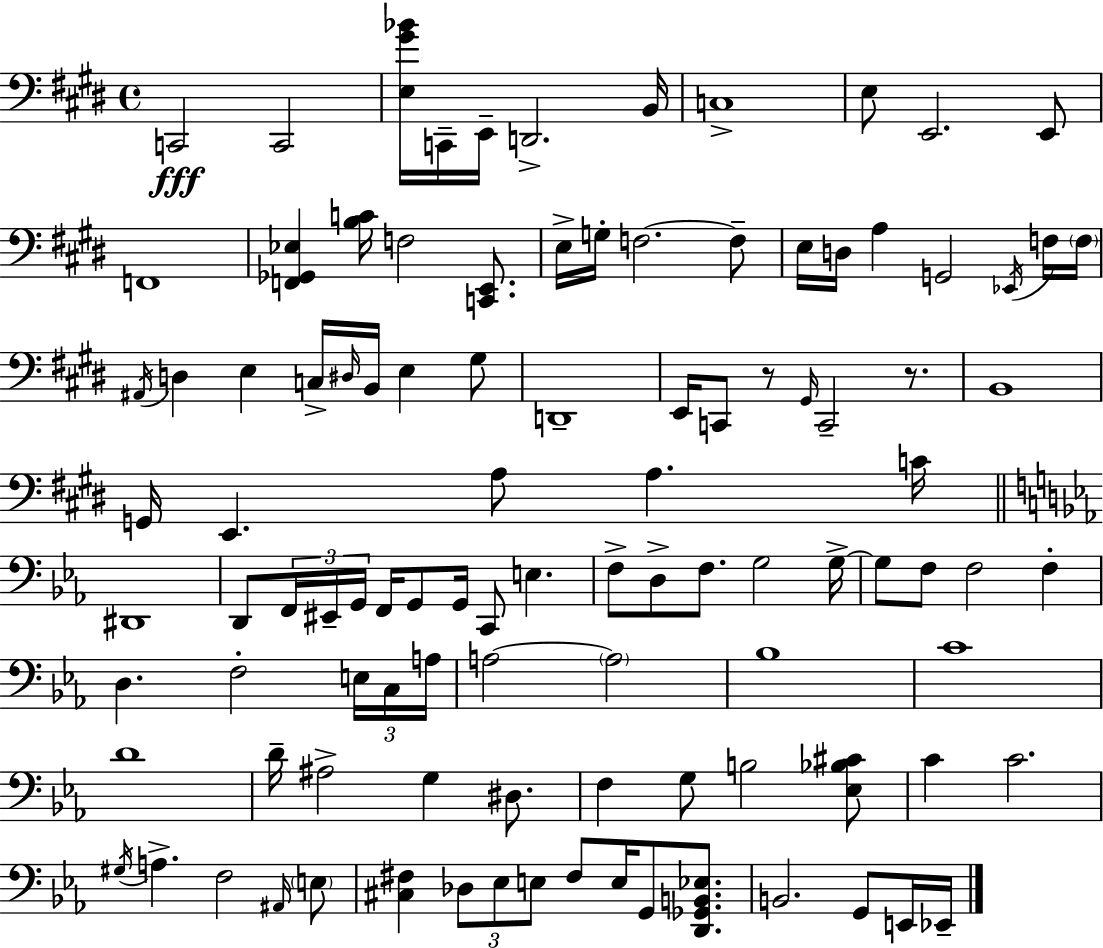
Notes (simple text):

C2/h C2/h [E3,G#4,Bb4]/s C2/s E2/s D2/h. B2/s C3/w E3/e E2/h. E2/e F2/w [F2,Gb2,Eb3]/q [B3,C4]/s F3/h [C2,E2]/e. E3/s G3/s F3/h. F3/e E3/s D3/s A3/q G2/h {Eb2/s} F3/s F3/s {A#2/s} D3/q E3/q C3/s {D#3/s} B2/s E3/q G#3/e D2/w E2/s C2/e R/e {G#2/s} C2/h R/e. B2/w G2/s E2/q. A3/e A3/q. C4/s D#2/w D2/e 3(F2/s E#2/s G2/s) F2/s G2/e G2/s C2/e E3/q. F3/e D3/e F3/e. G3/h G3/s G3/e F3/e F3/h F3/q D3/q. F3/h 3(E3/s C3/s A3/s) A3/h A3/h Bb3/w C4/w D4/w D4/s A#3/h G3/q D#3/e. F3/q G3/e B3/h [Eb3,Bb3,C#4]/e C4/q C4/h. {G#3/s} A3/q. F3/h {A#2/s} E3/e [C#3,F#3]/q 3(Db3/e Eb3/e E3/e) F#3/e E3/s G2/e [D2,Gb2,B2,Eb3]/e. B2/h. G2/e E2/s Eb2/s